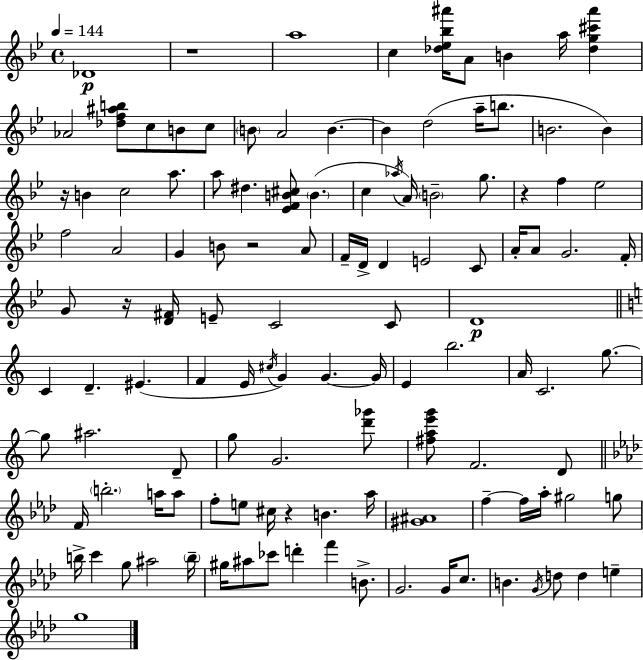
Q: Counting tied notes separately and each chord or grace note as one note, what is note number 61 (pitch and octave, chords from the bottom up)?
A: E4